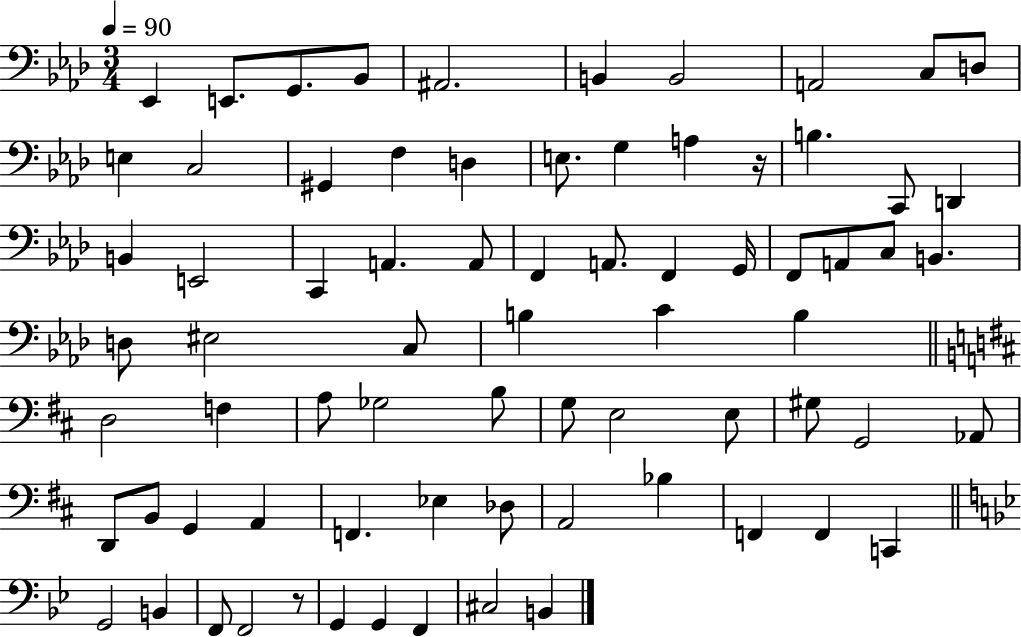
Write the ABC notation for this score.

X:1
T:
M:3/4
L:1/8
Q:1/4=90
K:Ab clef=bass
E,,2 =E,,3/2 G,,3/2 B,, | ^A,,6 | =B,,2 =B,,4 | =A,,4 C, =D, |
=E,2 C,4 | ^G,,2 F,2 =D,2 | =E,3/2 G,2 =A,2 z/2 | =B,3 C,, =D,,2 |
=B,,2 =E,,4 | C,,2 =A,,3 =A,, | F,,2 =A,,3/2 F,,2 G,,/2 | F,, =A,, C, =B,,3 |
=D, ^E,4 C, | =B,2 C2 =B,2 ||
K:D clef=bass
D,4 =F,2 | A, _G,4 B, | G, E,4 E, | ^G, =G,,4 _A,, |
D,, B,, G,,2 A,,2 | =F,,3 _E,2 _D, | A,,4 _B,2 | =F,,2 =F,,2 =C,,2 ||
K:Bb clef=bass
G,,4 =B,,2 | F,, F,,4 z | G,,2 G,,2 F,,2 | ^C,4 =B,,2 |]